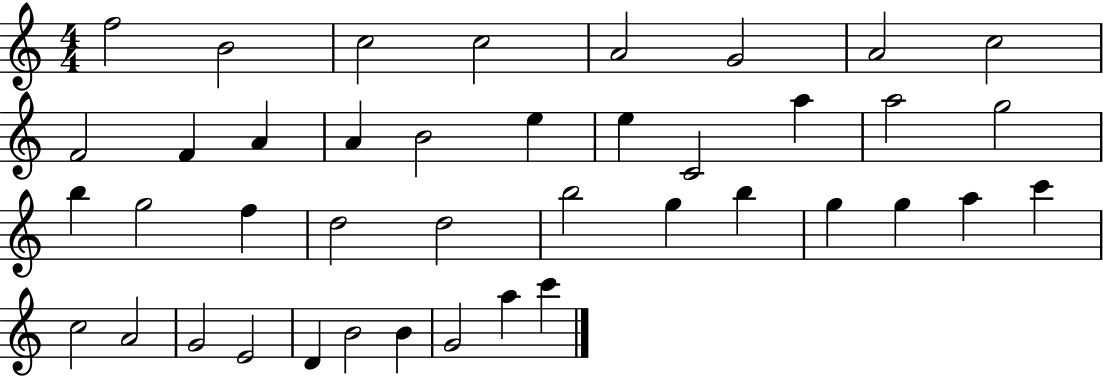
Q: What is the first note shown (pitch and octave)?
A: F5